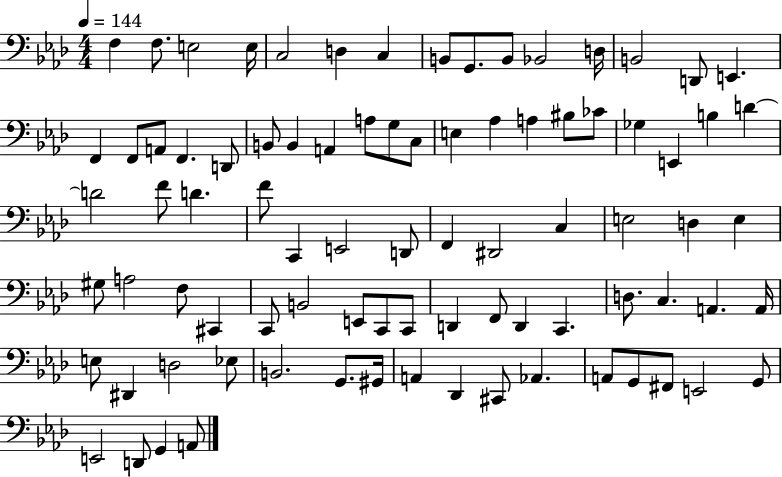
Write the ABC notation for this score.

X:1
T:
M:4/4
L:1/8
Q:1/4=144
K:Ab clef=bass
F,2 F,3/2 =E,4 =E,/2 | C,4 =D,2 C,2 | =B,, G,,3/2 =B,, _B,,4 =D,/2 | =B,,4 =D,, =E,,3 |
F,,2 F,, =A,, F,,3 =D,, | =B,, =B,,2 =A,,2 =A, G, C, | =E,2 A,2 =A,2 ^B, _C | _G,2 =E,,2 =B,2 =D2- |
=D4 F =D3 | F C,,2 =E,,4 =D,, | F,,2 ^D,,4 C,2 | =E,4 =D,2 =E,2 |
^G, =A,4 F, ^C,,2 | C,, =B,,4 =E,, C,, C,, | =D,,2 F,, =D,,2 C,,3 | =D,3/2 C,3 =A,,3 =A,,/2 |
=E, ^D,,2 =D,4 _E, | =B,,6 G,,3/2 ^G,,/2 | =A,,2 D,,2 ^C,, _A,,3 | =A,, G,, ^F,, =E,,4 G,, |
=E,,4 =D,, G,,2 =A,, |]